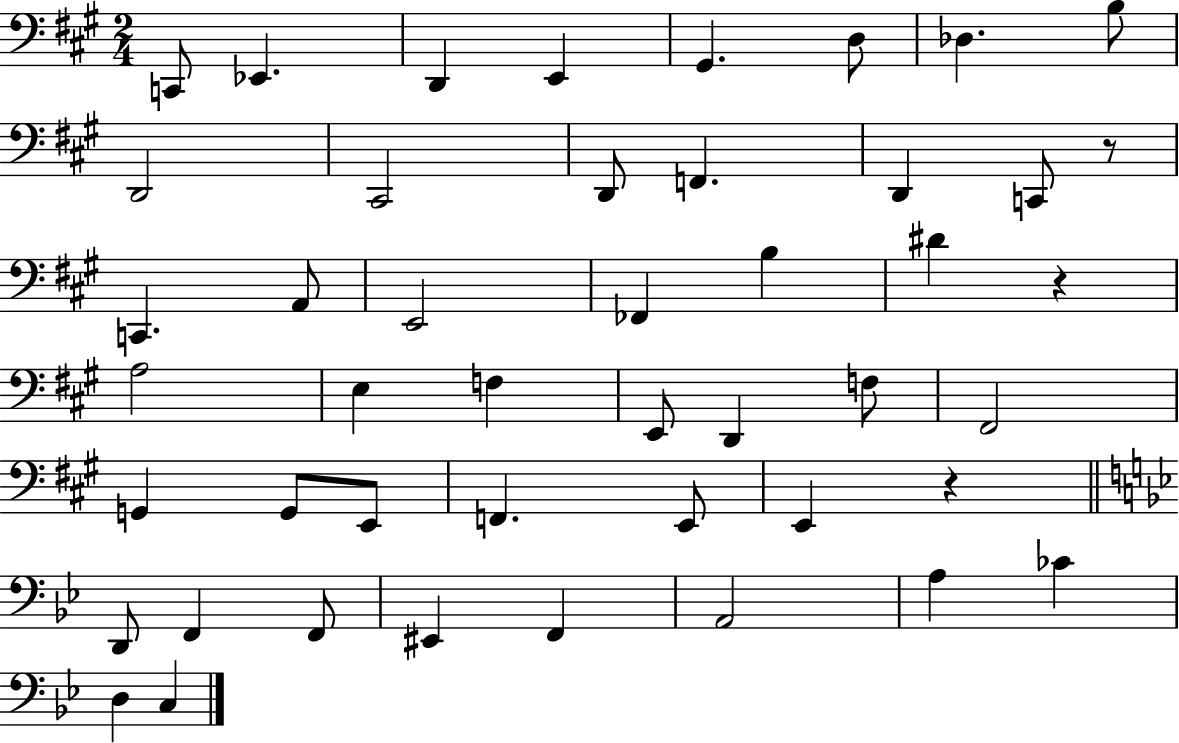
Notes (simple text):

C2/e Eb2/q. D2/q E2/q G#2/q. D3/e Db3/q. B3/e D2/h C#2/h D2/e F2/q. D2/q C2/e R/e C2/q. A2/e E2/h Fb2/q B3/q D#4/q R/q A3/h E3/q F3/q E2/e D2/q F3/e F#2/h G2/q G2/e E2/e F2/q. E2/e E2/q R/q D2/e F2/q F2/e E#2/q F2/q A2/h A3/q Cb4/q D3/q C3/q